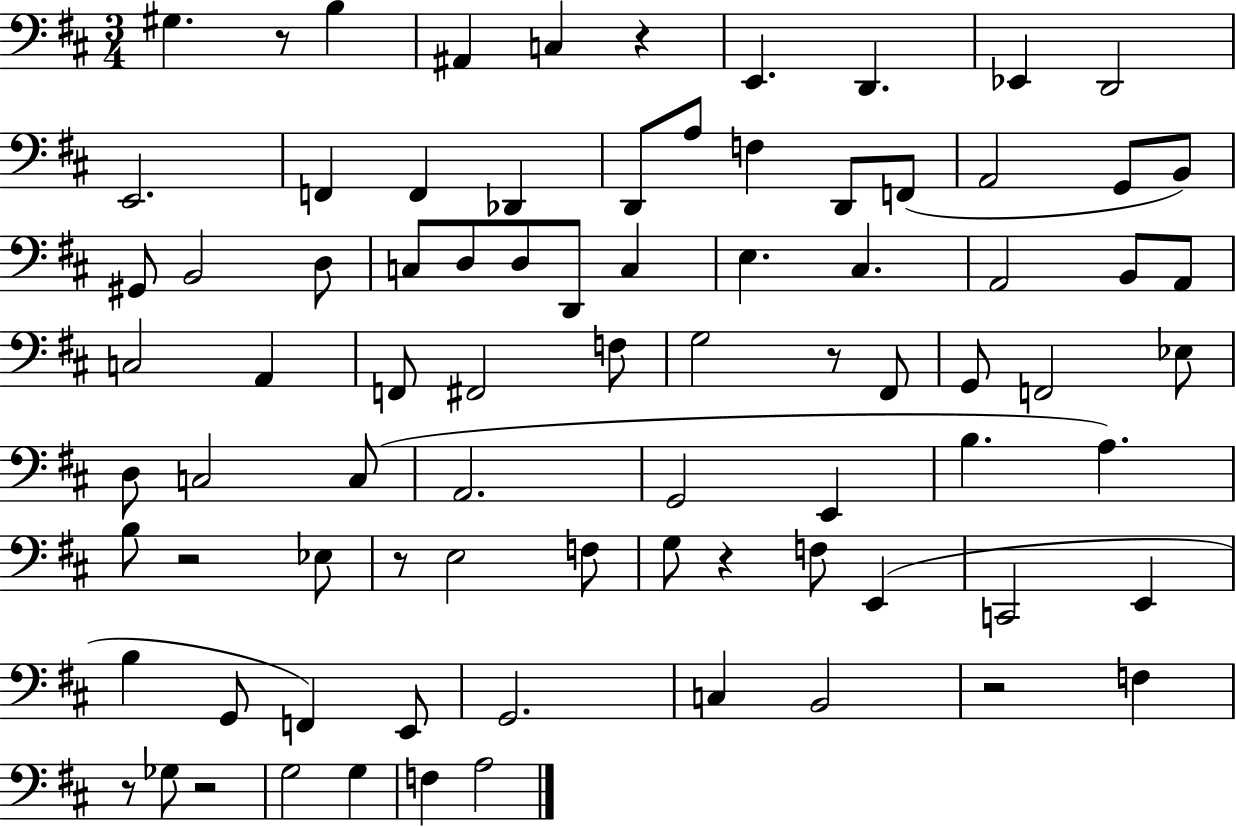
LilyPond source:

{
  \clef bass
  \numericTimeSignature
  \time 3/4
  \key d \major
  gis4. r8 b4 | ais,4 c4 r4 | e,4. d,4. | ees,4 d,2 | \break e,2. | f,4 f,4 des,4 | d,8 a8 f4 d,8 f,8( | a,2 g,8 b,8) | \break gis,8 b,2 d8 | c8 d8 d8 d,8 c4 | e4. cis4. | a,2 b,8 a,8 | \break c2 a,4 | f,8 fis,2 f8 | g2 r8 fis,8 | g,8 f,2 ees8 | \break d8 c2 c8( | a,2. | g,2 e,4 | b4. a4.) | \break b8 r2 ees8 | r8 e2 f8 | g8 r4 f8 e,4( | c,2 e,4 | \break b4 g,8 f,4) e,8 | g,2. | c4 b,2 | r2 f4 | \break r8 ges8 r2 | g2 g4 | f4 a2 | \bar "|."
}